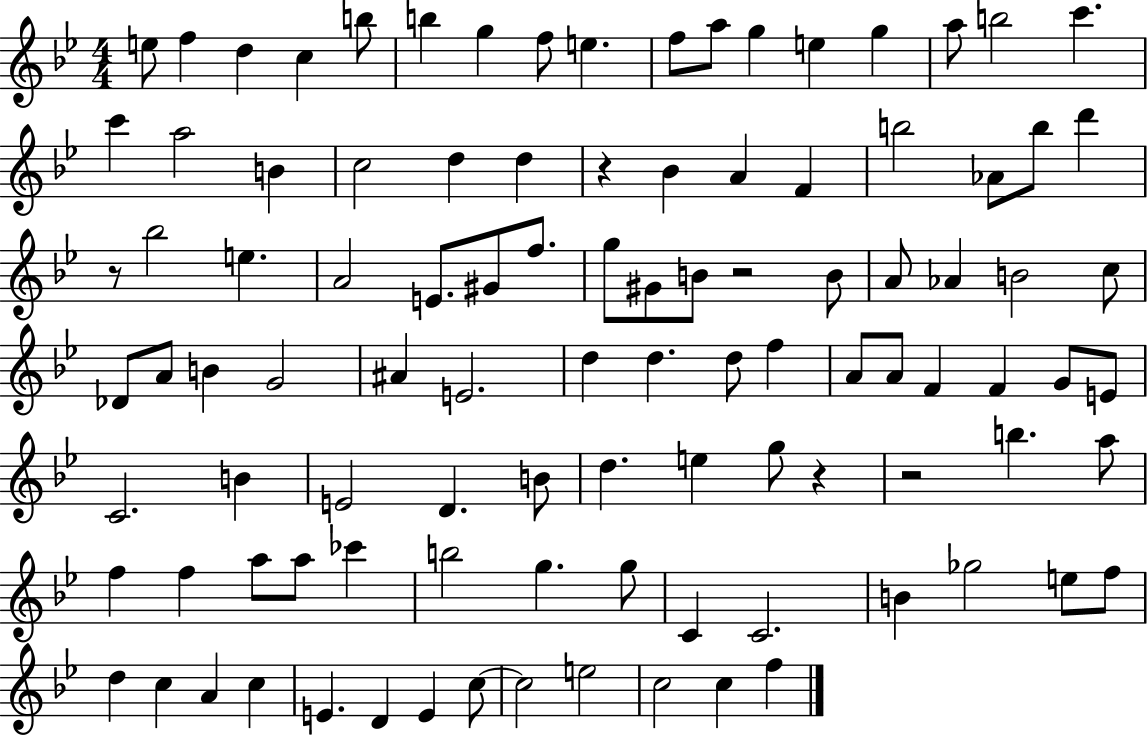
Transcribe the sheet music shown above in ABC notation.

X:1
T:
M:4/4
L:1/8
K:Bb
=e f2 d2 c2 =b | =b2 g2 f =e3 | f a g2 =e2 g2 | a =b4 c'3 |
c'2 a4 =B2 | c4 d2 d2 | z2 B2 A2 F2 | =b4 _A =b d'2 |
z b4 =e3 | A4 =E3/2 ^G f3/2 | g ^G =B z4 =B | A _A2 =B4 c |
_D A =B2 G4 | ^A2 =E6 | d2 d3 d f2 | A A F2 F2 G =E |
C6 =B2 | =E4 D3 =B | d3 =e2 g z2 | z4 =b3 a |
f2 f2 a a _c'2 | =b4 g3 g | C2 C6 | =B2 _g4 =e f |
d2 c2 A2 c2 | =E3 D2 =E2 c- | c4 =e4 | c4 c2 f2 |]